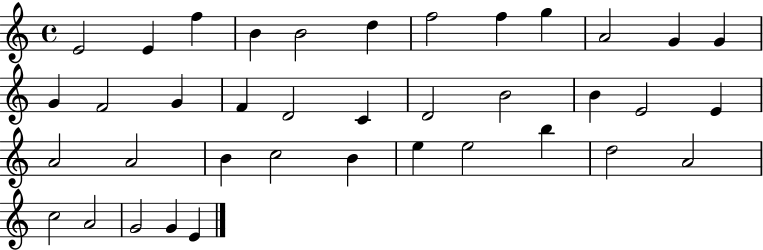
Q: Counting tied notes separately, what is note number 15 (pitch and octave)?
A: G4